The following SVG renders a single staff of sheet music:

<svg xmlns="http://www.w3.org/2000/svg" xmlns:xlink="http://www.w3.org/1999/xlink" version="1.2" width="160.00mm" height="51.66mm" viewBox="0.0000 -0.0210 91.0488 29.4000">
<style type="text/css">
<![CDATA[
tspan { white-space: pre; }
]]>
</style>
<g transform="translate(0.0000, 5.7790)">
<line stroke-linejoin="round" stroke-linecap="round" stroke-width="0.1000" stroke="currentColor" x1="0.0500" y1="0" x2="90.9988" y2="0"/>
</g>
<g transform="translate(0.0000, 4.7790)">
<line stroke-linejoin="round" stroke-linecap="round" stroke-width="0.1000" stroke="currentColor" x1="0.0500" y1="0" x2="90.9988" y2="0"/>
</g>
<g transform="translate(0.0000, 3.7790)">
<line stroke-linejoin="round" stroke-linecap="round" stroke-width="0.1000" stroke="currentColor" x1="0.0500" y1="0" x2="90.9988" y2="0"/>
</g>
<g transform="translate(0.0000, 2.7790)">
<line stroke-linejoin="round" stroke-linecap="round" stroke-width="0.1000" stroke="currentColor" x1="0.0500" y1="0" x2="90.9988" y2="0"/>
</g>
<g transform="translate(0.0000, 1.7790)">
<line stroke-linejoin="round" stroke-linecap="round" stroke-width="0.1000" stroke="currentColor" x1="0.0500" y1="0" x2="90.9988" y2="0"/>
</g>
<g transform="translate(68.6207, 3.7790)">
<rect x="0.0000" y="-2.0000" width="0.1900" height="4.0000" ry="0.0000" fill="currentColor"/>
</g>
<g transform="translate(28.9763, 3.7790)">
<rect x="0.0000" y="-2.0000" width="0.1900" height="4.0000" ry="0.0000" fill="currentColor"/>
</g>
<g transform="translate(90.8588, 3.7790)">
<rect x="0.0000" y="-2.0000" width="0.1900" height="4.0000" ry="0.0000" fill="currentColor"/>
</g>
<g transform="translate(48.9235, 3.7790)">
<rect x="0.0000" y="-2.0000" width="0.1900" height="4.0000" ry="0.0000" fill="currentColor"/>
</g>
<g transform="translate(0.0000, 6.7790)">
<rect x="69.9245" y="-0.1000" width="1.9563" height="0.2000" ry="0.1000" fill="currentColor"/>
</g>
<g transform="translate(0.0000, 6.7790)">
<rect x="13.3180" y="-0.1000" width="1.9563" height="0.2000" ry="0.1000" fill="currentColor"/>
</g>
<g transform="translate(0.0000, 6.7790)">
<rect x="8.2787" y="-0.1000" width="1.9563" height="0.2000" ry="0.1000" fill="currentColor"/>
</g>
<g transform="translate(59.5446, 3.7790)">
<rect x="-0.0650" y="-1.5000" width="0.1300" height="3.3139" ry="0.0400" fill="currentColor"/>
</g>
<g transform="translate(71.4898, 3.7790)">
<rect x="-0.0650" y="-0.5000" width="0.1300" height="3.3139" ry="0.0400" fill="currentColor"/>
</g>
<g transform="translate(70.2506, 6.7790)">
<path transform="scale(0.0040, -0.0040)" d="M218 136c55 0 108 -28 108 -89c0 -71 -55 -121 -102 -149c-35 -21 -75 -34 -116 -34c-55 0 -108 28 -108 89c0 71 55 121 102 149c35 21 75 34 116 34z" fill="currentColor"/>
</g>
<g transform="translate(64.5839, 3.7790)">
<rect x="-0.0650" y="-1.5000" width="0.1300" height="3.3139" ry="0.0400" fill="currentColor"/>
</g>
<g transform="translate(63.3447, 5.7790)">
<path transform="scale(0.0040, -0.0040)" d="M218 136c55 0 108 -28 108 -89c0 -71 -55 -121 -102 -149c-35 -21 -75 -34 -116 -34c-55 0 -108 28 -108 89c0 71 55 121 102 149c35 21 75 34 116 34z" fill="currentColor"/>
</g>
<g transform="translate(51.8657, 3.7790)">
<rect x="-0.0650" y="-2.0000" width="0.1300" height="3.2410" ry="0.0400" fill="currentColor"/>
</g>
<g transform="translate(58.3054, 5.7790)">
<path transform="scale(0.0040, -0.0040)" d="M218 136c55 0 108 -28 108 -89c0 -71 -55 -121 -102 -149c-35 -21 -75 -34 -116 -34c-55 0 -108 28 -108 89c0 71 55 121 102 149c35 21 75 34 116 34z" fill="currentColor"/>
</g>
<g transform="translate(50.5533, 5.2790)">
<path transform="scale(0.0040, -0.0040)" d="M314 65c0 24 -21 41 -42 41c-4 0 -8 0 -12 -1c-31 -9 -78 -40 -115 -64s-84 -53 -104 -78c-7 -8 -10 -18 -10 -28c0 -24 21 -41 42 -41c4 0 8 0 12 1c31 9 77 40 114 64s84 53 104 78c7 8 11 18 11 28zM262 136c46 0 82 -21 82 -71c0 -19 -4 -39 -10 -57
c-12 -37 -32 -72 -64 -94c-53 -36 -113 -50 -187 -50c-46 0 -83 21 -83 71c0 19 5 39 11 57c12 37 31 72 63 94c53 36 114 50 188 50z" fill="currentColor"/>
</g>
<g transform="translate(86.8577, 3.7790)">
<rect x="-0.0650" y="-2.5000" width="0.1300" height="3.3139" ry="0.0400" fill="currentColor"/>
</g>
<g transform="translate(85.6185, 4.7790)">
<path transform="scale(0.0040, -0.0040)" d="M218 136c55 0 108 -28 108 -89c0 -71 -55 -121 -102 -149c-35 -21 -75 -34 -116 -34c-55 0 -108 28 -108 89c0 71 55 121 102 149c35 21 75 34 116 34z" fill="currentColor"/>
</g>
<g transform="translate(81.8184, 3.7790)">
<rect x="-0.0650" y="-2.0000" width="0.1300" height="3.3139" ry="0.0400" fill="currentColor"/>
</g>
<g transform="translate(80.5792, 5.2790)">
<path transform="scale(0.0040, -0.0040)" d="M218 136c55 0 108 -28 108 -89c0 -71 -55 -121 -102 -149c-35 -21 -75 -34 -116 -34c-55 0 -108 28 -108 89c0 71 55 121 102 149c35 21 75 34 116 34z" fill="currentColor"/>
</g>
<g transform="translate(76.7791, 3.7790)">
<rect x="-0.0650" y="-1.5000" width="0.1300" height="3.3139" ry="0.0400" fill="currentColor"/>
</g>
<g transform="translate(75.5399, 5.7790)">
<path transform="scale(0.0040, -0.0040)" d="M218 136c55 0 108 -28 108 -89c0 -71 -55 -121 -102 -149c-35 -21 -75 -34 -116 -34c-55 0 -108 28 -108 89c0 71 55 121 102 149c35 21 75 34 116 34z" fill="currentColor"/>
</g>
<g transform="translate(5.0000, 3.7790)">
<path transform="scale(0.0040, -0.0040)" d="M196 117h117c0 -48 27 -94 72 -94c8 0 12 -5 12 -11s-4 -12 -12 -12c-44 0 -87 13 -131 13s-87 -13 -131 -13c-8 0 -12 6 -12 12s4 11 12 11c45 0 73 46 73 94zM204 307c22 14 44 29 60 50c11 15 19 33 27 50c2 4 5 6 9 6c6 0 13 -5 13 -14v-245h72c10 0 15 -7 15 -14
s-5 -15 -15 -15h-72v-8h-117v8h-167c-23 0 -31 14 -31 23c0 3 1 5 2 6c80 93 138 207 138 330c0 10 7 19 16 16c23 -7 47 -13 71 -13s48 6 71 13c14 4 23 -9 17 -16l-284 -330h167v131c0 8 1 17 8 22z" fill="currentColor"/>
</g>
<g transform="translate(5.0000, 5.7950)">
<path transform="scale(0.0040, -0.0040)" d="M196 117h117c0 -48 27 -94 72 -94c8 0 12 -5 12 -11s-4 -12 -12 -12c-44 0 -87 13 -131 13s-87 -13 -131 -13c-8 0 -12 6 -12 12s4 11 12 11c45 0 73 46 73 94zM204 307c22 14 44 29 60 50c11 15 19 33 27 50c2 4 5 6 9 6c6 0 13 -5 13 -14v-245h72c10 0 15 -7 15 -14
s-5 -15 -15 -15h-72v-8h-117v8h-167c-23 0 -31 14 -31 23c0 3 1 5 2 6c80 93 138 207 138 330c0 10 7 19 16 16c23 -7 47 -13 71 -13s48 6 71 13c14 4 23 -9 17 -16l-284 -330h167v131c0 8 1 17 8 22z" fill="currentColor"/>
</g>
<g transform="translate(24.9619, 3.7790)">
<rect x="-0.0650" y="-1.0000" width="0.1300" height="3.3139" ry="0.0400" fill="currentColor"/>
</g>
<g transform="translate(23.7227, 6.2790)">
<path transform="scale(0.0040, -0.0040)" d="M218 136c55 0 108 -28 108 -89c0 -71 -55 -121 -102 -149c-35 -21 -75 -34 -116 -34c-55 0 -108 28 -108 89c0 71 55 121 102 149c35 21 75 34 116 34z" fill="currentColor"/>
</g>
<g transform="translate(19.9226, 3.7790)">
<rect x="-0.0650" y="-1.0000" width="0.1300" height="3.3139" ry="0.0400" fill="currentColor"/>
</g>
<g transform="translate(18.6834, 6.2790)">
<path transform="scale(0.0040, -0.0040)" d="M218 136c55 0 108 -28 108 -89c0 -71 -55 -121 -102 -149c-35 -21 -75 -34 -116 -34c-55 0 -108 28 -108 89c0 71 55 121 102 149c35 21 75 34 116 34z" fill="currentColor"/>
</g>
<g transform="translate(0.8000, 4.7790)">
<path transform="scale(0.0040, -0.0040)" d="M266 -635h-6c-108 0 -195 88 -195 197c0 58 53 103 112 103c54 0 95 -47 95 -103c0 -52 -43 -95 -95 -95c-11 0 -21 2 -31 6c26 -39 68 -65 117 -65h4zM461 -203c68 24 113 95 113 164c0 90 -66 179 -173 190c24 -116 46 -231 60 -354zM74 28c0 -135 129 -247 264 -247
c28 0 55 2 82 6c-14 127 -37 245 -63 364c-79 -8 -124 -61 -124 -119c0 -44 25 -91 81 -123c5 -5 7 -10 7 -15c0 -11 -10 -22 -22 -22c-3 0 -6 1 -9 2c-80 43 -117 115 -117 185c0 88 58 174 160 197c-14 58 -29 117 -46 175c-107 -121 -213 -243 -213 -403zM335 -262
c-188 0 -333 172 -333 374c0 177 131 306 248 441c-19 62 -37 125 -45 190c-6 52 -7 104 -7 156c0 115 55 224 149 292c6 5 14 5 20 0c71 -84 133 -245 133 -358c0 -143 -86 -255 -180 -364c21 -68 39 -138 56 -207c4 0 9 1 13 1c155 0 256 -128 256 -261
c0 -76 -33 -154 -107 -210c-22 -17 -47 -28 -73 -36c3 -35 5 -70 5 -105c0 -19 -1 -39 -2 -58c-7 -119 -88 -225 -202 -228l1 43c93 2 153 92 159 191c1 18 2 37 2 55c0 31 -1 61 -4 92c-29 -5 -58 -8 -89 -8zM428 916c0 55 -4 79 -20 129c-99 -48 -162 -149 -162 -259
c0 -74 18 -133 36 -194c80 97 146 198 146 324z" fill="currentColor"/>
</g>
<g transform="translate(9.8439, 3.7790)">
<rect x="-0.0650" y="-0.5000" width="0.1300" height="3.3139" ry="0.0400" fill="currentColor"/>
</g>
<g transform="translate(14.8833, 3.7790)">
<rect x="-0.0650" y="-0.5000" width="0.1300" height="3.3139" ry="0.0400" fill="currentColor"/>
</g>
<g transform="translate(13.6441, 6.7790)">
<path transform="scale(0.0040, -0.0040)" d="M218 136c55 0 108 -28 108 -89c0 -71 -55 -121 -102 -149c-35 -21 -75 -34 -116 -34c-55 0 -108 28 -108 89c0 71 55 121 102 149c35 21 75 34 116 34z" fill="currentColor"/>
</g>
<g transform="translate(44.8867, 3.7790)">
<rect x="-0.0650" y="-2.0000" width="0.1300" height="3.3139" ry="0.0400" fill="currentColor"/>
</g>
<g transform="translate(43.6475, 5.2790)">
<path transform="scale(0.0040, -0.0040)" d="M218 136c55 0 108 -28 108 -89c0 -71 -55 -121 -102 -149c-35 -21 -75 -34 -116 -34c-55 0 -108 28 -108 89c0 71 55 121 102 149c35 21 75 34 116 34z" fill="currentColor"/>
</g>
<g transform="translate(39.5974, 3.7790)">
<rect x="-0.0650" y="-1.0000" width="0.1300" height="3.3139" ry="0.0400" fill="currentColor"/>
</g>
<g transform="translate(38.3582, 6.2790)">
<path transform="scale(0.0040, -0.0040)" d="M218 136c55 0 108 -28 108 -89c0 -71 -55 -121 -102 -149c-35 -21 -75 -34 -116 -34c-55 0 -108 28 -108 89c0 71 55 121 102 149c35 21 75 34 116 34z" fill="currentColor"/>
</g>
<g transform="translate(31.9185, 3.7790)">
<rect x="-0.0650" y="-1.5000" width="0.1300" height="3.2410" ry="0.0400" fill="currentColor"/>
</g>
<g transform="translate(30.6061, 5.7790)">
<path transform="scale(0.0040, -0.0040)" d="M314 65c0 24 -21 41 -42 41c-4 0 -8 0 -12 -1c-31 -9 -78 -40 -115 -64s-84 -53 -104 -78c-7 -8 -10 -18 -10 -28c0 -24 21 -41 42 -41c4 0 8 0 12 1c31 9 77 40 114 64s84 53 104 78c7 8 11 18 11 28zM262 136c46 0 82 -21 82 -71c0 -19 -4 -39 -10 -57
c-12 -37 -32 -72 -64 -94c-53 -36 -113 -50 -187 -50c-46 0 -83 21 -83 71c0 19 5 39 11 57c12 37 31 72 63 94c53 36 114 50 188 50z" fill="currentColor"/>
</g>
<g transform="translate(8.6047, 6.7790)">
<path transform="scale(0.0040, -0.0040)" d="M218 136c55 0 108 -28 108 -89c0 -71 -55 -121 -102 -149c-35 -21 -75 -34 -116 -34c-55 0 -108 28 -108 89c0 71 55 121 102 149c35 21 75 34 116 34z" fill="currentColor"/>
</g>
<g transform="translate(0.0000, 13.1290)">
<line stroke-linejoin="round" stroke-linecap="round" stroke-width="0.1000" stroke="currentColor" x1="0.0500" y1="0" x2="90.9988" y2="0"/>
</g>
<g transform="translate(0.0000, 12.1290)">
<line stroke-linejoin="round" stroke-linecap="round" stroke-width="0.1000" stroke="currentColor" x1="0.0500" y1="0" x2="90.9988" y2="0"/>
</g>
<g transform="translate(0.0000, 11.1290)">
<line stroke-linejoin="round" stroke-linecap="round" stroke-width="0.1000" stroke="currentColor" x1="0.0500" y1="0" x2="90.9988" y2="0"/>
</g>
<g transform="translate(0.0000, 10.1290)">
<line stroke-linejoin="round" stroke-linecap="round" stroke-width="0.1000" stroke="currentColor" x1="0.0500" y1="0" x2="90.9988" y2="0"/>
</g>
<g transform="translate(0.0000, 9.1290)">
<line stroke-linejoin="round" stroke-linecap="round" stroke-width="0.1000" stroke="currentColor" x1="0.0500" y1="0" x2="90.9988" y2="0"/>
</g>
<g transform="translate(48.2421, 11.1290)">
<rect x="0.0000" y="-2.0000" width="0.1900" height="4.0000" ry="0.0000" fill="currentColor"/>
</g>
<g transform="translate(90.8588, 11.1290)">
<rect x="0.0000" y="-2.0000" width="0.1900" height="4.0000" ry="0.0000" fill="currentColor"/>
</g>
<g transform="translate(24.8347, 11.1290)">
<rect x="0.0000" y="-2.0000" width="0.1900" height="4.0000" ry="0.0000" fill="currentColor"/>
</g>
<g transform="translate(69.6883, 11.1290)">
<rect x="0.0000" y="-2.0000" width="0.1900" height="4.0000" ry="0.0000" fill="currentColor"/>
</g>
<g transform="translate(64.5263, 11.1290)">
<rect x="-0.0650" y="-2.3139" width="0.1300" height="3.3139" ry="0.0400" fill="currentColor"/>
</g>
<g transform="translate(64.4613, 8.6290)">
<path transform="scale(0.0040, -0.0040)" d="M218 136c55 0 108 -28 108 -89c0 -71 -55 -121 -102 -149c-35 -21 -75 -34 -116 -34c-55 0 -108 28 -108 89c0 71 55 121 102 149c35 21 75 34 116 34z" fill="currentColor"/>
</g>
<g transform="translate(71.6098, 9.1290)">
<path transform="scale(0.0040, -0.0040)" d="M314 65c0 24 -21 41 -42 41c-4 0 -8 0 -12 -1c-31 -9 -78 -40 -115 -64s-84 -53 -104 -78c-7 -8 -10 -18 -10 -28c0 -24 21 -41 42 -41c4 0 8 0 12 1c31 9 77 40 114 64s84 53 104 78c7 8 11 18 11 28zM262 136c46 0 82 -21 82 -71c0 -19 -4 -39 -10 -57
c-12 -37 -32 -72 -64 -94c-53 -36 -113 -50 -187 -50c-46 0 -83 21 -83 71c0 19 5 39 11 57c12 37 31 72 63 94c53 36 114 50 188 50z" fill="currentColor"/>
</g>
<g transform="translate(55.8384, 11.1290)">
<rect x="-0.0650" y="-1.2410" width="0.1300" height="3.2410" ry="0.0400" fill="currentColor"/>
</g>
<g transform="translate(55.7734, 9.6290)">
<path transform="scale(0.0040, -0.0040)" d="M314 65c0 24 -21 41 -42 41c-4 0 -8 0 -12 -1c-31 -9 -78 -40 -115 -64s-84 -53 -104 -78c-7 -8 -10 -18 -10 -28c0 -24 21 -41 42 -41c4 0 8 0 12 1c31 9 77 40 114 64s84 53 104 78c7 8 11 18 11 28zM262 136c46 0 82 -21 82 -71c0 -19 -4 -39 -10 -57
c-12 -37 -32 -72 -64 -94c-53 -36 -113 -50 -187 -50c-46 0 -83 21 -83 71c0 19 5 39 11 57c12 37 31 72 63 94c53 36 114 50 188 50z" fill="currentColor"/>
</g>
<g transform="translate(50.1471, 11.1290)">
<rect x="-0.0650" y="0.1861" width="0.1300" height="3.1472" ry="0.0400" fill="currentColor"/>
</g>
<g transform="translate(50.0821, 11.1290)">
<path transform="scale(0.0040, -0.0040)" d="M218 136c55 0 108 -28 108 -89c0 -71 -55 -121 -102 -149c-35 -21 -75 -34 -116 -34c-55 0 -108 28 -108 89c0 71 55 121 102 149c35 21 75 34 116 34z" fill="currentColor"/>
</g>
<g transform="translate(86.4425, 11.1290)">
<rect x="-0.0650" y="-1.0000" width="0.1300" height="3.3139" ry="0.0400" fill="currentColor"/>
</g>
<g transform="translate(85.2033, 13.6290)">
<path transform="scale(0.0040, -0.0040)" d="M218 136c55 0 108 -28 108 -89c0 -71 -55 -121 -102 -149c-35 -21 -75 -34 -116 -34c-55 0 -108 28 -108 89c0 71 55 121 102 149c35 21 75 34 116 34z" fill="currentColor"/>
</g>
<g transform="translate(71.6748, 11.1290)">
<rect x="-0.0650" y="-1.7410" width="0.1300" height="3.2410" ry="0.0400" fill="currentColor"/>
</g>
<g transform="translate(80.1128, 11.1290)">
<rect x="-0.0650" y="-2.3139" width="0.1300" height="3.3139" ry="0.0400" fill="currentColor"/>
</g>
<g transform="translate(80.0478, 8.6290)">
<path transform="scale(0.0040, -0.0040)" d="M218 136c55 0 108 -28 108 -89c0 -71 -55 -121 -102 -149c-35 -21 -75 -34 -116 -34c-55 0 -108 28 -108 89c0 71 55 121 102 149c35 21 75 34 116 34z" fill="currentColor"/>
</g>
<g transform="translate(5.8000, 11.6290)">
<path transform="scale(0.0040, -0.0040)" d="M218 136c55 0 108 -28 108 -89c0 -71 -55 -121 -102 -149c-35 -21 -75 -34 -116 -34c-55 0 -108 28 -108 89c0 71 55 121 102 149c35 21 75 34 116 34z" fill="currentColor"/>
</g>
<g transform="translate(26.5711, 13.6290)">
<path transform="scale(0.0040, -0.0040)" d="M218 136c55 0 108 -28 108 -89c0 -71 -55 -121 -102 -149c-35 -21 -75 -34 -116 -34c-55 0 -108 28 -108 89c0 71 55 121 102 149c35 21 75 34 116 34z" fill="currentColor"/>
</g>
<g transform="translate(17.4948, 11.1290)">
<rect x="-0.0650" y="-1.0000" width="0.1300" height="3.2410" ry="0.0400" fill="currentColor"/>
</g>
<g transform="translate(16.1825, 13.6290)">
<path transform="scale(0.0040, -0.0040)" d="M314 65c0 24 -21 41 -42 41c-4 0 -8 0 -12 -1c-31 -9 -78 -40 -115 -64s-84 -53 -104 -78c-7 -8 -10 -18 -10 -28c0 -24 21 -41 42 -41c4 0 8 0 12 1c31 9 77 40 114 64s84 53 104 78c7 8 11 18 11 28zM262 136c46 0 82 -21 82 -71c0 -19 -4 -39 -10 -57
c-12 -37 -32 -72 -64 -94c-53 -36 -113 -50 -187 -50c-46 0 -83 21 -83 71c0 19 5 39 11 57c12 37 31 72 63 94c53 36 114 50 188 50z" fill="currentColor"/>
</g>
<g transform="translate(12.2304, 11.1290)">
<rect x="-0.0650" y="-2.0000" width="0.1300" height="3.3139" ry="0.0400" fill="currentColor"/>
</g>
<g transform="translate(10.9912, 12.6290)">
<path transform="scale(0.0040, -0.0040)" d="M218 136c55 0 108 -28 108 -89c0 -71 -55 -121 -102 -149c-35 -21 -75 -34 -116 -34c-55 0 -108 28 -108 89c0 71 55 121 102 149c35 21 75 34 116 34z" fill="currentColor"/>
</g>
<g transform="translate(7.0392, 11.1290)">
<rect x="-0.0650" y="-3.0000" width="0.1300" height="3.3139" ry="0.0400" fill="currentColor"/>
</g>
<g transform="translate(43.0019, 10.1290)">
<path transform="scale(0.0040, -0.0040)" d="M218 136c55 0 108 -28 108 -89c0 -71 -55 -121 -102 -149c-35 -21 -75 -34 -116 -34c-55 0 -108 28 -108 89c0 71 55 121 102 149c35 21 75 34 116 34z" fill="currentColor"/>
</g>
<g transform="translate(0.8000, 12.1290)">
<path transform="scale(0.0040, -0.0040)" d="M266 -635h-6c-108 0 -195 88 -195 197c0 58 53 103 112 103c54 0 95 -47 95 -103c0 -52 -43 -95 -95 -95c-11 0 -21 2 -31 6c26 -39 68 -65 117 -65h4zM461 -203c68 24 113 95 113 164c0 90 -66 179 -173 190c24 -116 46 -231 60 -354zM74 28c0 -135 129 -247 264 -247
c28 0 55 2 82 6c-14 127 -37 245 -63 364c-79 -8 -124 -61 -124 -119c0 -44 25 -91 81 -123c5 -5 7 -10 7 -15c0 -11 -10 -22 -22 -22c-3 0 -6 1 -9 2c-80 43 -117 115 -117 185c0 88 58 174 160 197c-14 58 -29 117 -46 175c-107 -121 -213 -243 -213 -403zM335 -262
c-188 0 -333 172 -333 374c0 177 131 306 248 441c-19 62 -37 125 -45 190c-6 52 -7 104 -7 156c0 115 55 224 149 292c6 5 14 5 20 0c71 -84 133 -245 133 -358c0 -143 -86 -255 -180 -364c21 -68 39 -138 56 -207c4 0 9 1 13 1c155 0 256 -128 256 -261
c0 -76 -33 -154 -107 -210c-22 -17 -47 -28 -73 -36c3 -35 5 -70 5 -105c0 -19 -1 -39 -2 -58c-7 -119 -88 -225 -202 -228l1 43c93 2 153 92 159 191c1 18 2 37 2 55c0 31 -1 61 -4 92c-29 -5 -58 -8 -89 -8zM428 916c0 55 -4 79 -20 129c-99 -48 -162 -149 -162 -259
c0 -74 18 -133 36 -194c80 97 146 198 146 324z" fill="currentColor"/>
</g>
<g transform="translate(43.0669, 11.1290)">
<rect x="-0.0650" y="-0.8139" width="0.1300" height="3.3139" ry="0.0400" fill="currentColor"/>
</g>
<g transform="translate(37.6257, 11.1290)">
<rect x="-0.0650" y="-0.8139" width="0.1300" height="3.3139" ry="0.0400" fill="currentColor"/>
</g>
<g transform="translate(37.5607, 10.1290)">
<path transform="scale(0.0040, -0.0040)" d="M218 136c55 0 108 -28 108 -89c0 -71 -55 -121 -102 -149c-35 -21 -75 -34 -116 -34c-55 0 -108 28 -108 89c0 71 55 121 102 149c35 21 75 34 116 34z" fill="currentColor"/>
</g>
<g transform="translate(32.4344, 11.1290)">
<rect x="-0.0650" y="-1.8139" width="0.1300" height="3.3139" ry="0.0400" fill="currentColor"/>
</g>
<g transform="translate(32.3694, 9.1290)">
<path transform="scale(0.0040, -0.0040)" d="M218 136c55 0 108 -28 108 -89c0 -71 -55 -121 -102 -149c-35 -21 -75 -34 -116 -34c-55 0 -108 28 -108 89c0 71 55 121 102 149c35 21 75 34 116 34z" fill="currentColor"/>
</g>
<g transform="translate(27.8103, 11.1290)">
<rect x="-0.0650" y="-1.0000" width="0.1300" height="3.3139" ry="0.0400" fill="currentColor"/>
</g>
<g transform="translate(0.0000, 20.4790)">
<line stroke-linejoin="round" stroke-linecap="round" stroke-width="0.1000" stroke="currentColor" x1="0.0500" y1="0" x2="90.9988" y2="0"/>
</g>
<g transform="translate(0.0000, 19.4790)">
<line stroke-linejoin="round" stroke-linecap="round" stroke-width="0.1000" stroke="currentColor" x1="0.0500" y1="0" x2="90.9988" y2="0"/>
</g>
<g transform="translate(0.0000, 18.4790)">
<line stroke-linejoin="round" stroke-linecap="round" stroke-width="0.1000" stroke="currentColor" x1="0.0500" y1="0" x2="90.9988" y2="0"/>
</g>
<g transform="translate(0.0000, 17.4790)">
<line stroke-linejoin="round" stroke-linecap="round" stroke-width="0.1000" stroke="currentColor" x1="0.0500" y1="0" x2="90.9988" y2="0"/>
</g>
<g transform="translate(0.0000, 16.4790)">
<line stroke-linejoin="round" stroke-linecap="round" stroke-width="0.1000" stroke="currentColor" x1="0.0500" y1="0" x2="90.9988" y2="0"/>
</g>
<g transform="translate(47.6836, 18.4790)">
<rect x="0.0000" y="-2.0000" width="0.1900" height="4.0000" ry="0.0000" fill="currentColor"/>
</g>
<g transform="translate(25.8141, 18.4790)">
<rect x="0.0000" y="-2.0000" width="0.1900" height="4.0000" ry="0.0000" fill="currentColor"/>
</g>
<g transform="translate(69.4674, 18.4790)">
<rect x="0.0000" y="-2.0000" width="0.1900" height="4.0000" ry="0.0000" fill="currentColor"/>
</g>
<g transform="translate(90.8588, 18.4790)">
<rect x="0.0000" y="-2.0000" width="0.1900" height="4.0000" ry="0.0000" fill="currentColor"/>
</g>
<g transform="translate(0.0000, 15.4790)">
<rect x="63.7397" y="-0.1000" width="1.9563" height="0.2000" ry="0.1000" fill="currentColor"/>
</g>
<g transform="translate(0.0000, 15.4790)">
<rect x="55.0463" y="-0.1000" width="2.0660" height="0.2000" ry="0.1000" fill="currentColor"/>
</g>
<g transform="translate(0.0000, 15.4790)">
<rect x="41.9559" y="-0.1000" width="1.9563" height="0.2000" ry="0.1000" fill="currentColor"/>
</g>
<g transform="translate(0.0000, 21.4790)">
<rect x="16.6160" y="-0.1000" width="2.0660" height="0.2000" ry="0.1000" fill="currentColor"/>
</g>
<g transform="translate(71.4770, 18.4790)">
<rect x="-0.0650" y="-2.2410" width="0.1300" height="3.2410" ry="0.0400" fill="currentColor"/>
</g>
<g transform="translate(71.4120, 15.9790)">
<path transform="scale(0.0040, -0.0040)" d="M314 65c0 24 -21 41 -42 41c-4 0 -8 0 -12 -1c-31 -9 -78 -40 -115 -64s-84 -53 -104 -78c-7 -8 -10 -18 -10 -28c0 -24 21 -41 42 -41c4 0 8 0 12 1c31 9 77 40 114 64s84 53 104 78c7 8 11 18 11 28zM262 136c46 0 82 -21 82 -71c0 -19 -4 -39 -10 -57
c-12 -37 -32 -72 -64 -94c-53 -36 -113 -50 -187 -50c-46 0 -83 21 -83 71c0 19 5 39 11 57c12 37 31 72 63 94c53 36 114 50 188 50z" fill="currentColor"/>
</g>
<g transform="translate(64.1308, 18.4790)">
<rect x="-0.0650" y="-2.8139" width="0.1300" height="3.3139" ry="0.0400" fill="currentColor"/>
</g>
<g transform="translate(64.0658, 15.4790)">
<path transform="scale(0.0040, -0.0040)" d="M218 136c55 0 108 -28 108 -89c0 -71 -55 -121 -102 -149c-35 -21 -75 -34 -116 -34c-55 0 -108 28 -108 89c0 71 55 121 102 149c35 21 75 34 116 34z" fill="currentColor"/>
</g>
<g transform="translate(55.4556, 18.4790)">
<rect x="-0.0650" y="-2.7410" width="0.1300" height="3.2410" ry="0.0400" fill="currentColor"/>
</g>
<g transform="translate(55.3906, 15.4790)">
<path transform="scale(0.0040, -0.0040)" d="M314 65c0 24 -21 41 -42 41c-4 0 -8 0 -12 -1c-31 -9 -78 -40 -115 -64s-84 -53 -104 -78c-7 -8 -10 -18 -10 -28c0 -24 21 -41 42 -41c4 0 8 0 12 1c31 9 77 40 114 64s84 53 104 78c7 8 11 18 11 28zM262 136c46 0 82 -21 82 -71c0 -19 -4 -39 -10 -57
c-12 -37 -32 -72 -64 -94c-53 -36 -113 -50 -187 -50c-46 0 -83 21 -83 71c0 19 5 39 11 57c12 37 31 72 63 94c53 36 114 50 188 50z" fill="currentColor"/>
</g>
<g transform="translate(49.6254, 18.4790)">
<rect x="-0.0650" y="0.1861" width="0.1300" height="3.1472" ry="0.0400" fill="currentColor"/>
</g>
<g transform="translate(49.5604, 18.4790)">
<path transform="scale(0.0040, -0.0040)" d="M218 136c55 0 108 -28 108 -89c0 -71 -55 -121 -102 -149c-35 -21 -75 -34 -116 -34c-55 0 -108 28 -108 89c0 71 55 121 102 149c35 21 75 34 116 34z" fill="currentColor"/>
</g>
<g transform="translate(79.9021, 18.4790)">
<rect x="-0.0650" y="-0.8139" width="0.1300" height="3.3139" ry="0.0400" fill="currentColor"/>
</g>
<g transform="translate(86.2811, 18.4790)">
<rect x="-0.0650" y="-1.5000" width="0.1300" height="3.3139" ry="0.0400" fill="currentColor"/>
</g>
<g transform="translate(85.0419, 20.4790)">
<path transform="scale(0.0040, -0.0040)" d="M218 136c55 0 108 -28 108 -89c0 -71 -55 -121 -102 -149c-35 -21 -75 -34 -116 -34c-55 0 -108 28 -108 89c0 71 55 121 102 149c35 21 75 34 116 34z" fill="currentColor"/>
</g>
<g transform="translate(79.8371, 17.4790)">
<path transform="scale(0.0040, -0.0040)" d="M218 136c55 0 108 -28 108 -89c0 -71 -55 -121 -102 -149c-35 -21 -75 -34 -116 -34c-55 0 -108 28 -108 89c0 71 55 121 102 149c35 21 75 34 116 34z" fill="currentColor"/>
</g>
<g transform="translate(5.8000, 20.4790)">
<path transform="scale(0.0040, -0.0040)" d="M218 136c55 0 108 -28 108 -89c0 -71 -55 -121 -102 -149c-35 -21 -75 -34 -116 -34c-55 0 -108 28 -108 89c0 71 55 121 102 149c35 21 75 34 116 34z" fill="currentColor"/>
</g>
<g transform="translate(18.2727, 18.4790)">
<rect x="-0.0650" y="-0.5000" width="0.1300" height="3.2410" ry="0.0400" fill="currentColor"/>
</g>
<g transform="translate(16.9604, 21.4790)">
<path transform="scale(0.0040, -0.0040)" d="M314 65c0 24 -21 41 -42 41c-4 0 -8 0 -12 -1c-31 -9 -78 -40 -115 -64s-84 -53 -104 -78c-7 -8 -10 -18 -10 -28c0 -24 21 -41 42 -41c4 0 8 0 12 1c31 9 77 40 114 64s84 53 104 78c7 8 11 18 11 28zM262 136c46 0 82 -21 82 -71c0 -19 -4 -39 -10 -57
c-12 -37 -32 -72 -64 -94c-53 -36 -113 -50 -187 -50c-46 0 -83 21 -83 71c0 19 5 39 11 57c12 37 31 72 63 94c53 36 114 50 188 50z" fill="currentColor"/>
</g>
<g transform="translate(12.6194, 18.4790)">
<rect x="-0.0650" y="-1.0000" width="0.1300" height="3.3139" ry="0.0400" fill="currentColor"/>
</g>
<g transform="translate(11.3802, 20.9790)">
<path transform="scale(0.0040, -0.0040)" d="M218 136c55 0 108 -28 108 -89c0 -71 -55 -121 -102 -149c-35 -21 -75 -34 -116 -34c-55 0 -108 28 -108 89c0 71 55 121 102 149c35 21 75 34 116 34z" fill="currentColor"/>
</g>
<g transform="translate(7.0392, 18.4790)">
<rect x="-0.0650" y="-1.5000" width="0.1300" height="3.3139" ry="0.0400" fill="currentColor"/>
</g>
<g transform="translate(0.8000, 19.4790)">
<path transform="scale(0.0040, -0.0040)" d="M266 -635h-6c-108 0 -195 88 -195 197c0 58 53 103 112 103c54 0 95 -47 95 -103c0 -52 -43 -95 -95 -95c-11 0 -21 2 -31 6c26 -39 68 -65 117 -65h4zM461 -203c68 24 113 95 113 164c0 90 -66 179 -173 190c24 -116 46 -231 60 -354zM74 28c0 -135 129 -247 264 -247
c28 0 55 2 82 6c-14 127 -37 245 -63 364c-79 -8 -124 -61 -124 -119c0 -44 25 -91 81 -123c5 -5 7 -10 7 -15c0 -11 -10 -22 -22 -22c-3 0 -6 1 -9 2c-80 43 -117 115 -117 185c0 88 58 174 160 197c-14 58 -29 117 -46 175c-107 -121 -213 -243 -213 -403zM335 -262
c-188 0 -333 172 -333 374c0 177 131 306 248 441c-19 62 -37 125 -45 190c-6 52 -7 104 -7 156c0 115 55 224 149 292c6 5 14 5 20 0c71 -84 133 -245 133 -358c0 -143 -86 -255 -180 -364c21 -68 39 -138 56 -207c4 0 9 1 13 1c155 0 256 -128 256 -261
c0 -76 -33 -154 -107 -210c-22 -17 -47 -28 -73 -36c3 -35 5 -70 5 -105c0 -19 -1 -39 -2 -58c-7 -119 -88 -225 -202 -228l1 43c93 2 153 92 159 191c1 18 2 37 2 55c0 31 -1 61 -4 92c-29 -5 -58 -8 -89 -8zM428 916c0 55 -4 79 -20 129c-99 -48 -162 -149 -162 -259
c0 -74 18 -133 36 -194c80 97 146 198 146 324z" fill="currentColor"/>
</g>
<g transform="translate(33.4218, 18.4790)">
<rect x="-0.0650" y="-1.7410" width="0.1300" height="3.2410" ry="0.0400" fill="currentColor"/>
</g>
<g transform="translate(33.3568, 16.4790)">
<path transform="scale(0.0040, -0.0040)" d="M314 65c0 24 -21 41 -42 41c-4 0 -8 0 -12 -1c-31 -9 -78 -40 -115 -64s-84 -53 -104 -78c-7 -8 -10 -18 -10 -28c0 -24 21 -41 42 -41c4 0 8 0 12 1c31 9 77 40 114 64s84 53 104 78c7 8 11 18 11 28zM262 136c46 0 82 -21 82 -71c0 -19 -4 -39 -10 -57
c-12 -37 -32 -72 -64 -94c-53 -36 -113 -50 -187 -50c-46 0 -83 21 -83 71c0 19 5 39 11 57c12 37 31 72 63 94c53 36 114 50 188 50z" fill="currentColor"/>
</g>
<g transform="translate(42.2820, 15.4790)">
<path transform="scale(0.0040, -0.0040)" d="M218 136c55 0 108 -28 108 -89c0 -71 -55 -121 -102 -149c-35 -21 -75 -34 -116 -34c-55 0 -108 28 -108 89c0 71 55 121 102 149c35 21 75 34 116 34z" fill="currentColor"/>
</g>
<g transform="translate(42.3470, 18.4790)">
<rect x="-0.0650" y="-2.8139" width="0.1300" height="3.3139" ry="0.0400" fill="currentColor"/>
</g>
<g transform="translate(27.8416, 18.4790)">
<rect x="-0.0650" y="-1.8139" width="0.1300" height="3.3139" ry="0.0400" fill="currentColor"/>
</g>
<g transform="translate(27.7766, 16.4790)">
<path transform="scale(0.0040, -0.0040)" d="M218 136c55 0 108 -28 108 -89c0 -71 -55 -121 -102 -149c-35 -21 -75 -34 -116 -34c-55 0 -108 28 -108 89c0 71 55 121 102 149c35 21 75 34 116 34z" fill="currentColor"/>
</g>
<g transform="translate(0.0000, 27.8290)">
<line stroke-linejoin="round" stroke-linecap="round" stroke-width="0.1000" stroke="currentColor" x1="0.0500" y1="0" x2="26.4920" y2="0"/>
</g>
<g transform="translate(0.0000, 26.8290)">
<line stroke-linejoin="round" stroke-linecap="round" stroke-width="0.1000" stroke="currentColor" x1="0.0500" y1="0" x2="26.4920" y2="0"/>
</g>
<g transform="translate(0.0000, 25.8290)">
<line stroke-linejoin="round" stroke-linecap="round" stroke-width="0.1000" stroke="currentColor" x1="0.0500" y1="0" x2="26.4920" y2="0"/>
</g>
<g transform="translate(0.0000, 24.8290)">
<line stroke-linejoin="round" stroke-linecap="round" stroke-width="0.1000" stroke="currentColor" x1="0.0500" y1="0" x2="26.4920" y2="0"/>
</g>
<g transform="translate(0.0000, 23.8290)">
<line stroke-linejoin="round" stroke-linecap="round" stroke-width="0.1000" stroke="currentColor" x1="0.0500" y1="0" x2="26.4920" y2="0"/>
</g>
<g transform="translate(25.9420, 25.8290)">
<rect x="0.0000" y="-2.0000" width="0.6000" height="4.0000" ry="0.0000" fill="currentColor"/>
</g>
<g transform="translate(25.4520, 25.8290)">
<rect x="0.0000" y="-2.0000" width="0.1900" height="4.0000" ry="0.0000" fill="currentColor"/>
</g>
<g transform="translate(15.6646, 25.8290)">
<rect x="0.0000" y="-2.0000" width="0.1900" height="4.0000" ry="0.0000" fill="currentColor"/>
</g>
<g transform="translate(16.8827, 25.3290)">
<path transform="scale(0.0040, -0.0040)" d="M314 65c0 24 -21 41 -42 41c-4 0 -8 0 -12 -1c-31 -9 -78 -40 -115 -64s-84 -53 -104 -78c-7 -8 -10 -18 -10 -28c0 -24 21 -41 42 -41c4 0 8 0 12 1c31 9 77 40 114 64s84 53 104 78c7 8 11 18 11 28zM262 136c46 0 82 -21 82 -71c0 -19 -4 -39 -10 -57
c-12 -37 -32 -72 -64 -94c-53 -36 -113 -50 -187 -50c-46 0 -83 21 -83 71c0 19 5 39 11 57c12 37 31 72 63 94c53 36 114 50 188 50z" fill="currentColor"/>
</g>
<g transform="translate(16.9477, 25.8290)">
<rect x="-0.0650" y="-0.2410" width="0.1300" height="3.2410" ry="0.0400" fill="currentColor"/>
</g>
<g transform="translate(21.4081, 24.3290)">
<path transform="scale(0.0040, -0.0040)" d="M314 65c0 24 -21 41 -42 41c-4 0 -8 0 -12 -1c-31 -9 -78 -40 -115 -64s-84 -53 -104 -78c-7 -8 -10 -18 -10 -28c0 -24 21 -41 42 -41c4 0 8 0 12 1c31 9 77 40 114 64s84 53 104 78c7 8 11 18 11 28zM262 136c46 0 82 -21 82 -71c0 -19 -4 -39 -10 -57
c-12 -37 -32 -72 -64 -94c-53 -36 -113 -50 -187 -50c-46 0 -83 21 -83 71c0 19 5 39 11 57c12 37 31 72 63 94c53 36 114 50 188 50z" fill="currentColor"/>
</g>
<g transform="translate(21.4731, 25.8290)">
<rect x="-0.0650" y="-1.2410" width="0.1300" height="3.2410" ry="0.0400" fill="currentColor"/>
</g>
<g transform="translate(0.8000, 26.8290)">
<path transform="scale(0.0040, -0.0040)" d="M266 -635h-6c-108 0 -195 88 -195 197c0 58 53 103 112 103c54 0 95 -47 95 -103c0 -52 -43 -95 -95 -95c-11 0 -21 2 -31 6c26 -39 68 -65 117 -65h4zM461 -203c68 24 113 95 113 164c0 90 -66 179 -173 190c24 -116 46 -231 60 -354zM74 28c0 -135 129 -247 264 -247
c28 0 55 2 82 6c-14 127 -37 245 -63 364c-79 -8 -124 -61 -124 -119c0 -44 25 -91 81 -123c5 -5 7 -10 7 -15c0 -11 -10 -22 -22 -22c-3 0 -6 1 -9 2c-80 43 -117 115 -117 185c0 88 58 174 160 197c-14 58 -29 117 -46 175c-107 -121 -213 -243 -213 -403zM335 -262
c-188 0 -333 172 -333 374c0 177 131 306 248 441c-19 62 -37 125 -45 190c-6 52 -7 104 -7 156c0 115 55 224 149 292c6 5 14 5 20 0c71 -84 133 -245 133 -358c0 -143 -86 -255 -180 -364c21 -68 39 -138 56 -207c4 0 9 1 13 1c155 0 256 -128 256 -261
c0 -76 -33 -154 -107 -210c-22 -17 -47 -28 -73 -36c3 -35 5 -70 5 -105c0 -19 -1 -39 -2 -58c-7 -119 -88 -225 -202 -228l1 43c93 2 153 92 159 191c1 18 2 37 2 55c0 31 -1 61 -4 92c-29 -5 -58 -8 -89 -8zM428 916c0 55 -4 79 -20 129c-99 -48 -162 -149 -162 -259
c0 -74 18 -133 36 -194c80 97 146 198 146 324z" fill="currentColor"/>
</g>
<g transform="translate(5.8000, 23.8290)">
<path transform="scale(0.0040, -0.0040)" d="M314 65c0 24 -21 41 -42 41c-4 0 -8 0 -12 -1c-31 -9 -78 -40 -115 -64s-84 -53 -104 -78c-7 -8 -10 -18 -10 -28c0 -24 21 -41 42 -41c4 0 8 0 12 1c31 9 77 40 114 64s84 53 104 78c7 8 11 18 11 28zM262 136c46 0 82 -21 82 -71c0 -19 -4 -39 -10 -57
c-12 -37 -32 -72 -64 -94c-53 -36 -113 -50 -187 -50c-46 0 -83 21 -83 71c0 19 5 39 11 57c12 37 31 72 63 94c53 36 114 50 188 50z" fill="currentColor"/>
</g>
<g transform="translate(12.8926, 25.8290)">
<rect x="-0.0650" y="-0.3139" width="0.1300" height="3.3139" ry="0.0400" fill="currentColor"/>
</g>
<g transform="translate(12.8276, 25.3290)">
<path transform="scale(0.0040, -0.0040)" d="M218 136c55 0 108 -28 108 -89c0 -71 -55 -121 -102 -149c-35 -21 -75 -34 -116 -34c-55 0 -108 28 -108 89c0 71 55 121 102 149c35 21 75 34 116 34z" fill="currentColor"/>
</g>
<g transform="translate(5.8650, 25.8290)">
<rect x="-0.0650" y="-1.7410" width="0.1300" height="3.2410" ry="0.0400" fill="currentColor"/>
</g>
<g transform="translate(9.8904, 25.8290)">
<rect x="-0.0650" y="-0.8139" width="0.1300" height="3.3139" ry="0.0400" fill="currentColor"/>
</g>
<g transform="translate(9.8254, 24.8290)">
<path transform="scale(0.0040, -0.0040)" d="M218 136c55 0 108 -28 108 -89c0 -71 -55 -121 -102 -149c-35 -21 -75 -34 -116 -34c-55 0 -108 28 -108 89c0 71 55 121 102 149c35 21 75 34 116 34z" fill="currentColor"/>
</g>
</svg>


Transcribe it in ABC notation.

X:1
T:
M:4/4
L:1/8
K:C
C2 C2 D2 D2 | E4 D2 F2 | F4 E2 E2 | C2 E2 F2 G2 |
A2 F2 D4 | D2 f2 d2 d2 | B2 e4 g2 | f4 g2 D2 |
E2 D2 C4 | f2 f4 a2 | B2 a4 a2 | g4 d2 E2 |
f4 d2 c2 | c4 e4 |]